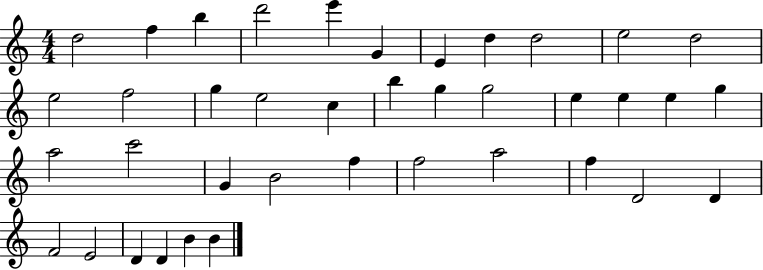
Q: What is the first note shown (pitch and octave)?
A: D5